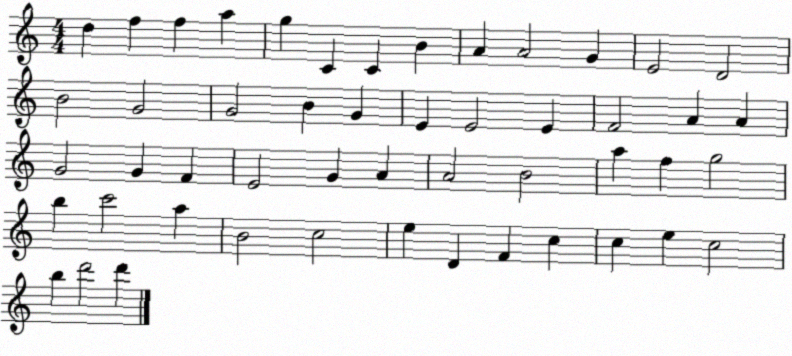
X:1
T:
M:4/4
L:1/8
K:C
d2 f2 f2 a2 | g2 C2 C2 B2 | A2 A4 G2 | E4 D4 |
B4 G4 | G4 B2 G2 | E2 E4 E2 | F4 A2 A2 |
G4 G2 F2 | E4 G2 A2 | A4 B4 | a2 f2 g4 |
b2 c'4 a2 | B4 c4 | e2 D2 F2 c2 | c2 e2 c4 |
b2 d'4 d'2 |]